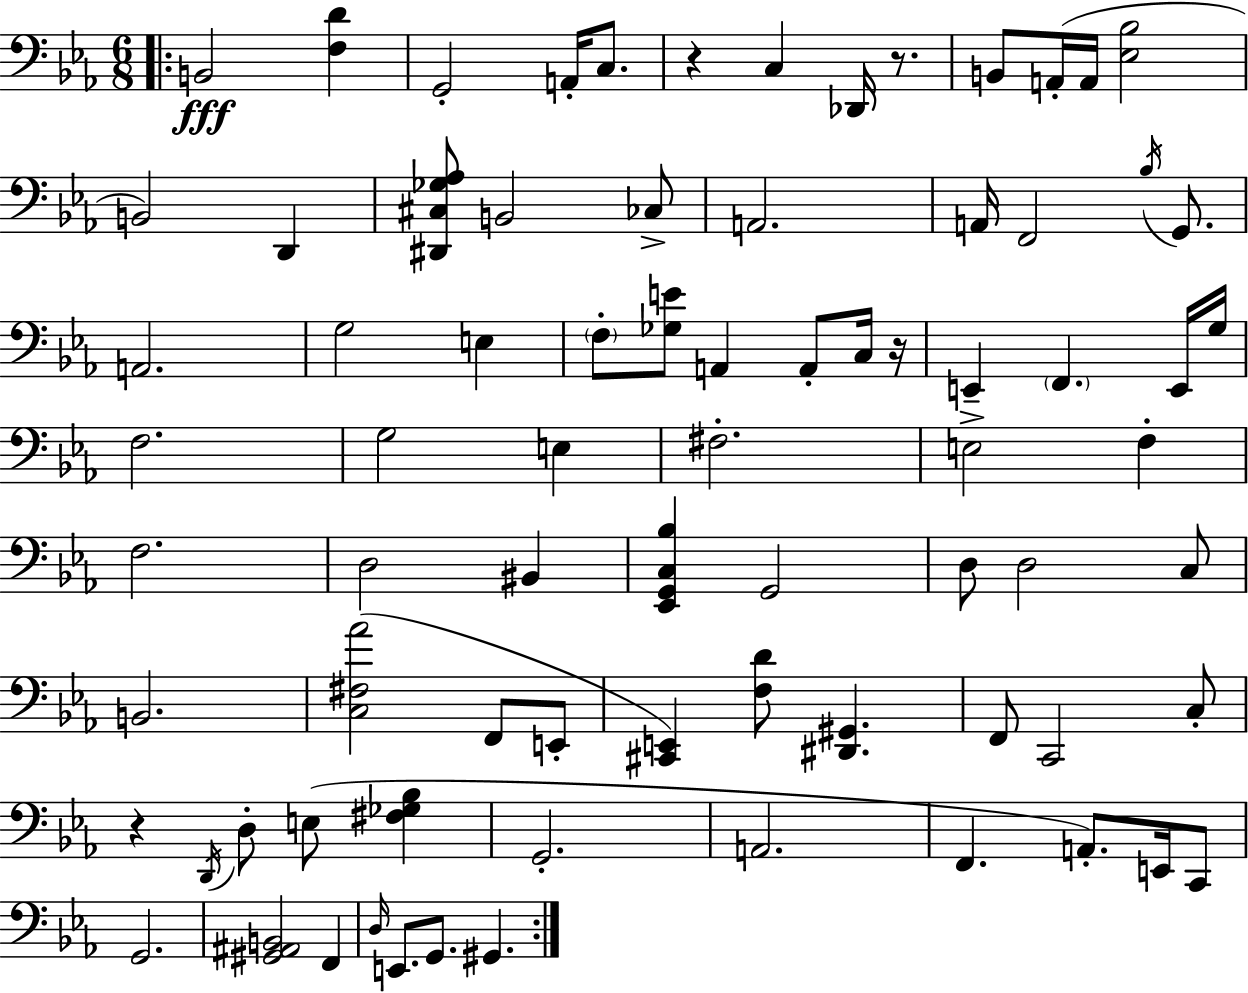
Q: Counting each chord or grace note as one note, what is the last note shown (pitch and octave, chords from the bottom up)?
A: G#2